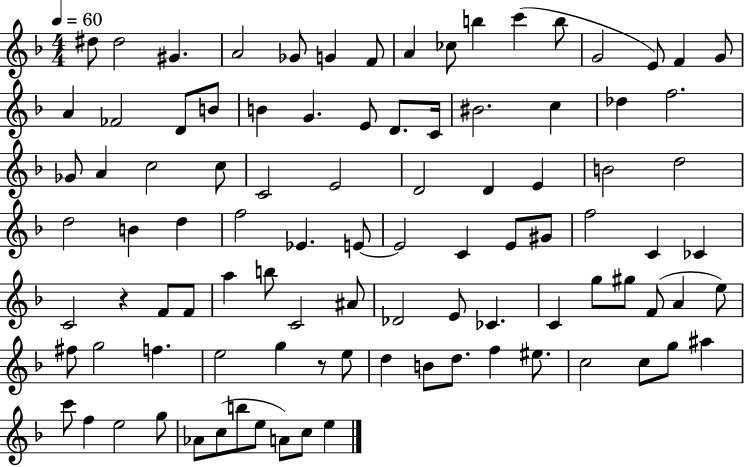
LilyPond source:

{
  \clef treble
  \numericTimeSignature
  \time 4/4
  \key f \major
  \tempo 4 = 60
  dis''8 dis''2 gis'4. | a'2 ges'8 g'4 f'8 | a'4 ces''8 b''4 c'''4( b''8 | g'2 e'8) f'4 g'8 | \break a'4 fes'2 d'8 b'8 | b'4 g'4. e'8 d'8. c'16 | bis'2. c''4 | des''4 f''2. | \break ges'8 a'4 c''2 c''8 | c'2 e'2 | d'2 d'4 e'4 | b'2 d''2 | \break d''2 b'4 d''4 | f''2 ees'4. e'8~ | e'2 c'4 e'8 gis'8 | f''2 c'4 ces'4 | \break c'2 r4 f'8 f'8 | a''4 b''8 c'2 ais'8 | des'2 e'8 ces'4. | c'4 g''8 gis''8 f'8( a'4 e''8) | \break fis''8 g''2 f''4. | e''2 g''4 r8 e''8 | d''4 b'8 d''8. f''4 eis''8. | c''2 c''8 g''8 ais''4 | \break c'''8 f''4 e''2 g''8 | aes'8 c''8( b''8 e''8 a'8) c''8 e''4 | \bar "|."
}